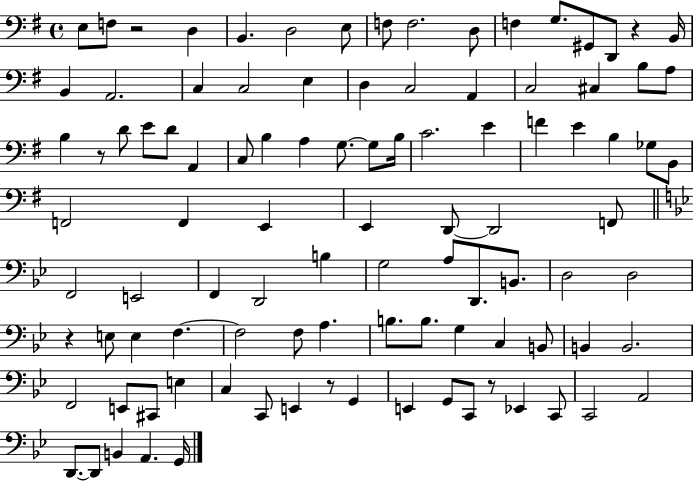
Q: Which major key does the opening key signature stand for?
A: G major